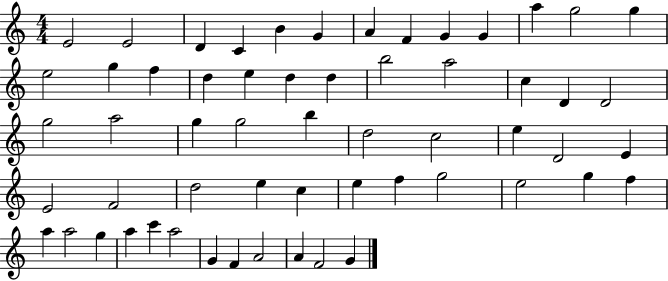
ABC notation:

X:1
T:
M:4/4
L:1/8
K:C
E4 E4 | D2 C2 B2 G2 | A2 F2 G2 G2 | a2 g4 g2 |
e4 g2 f2 | d2 e2 d2 d2 | b4 a4 | c2 D2 D4 |
g4 a4 | g2 g4 b2 | d4 c4 | e2 D4 E2 |
E4 F4 | d4 e2 c2 | e2 f2 g4 | e4 g2 f2 |
a2 a4 g2 | a2 c'2 a4 | G2 F2 A4 | A2 F4 G2 |]